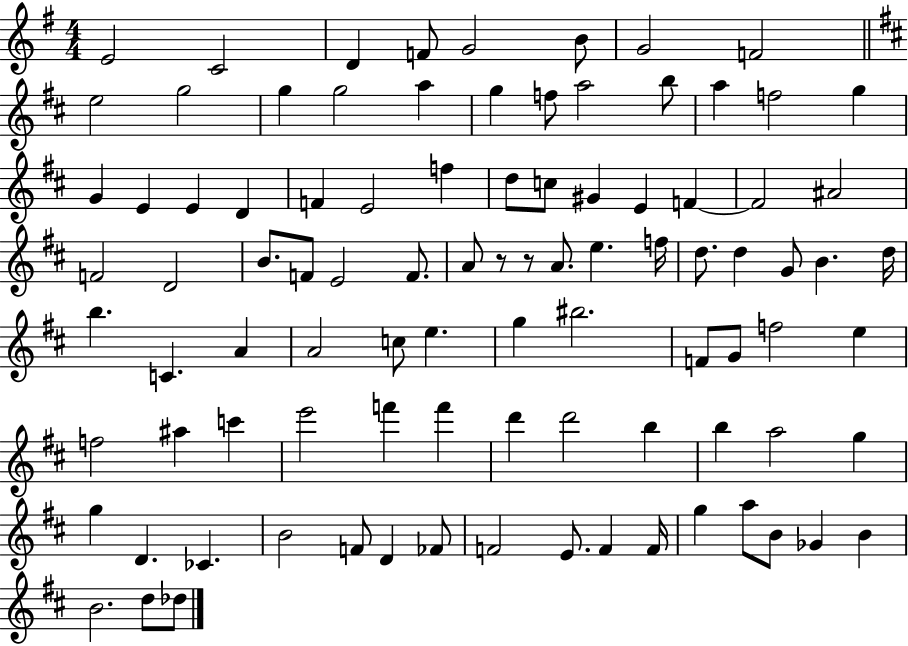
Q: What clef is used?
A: treble